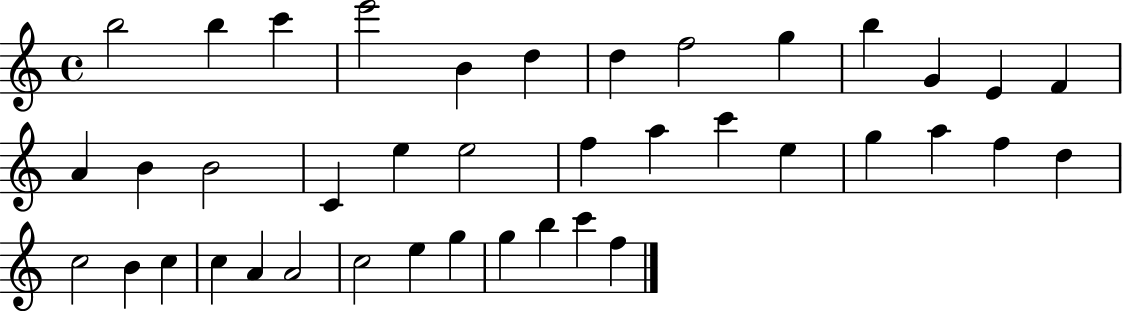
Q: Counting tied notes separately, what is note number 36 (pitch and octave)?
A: G5